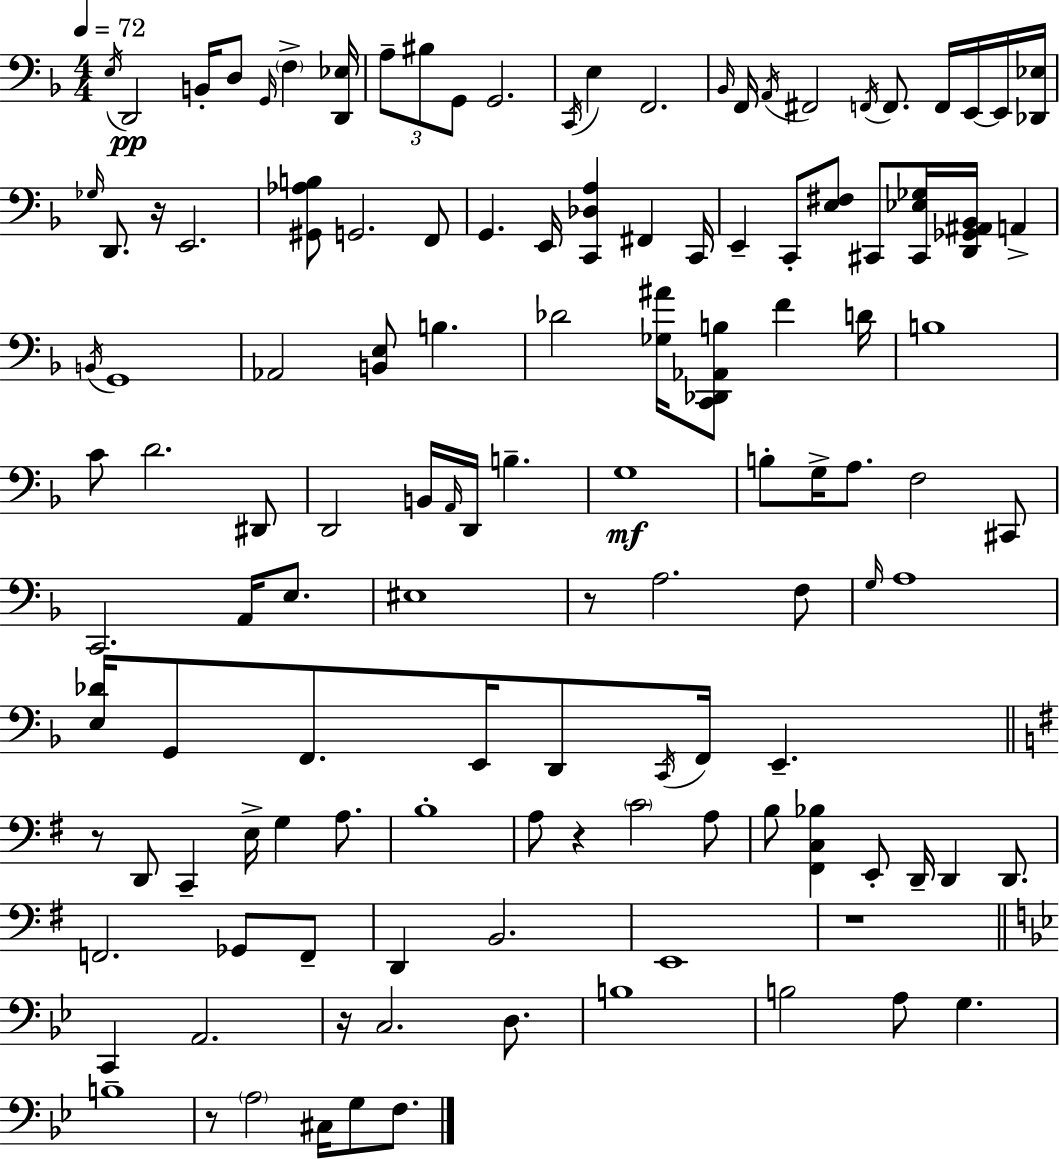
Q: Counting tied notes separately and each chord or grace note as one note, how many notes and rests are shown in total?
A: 124